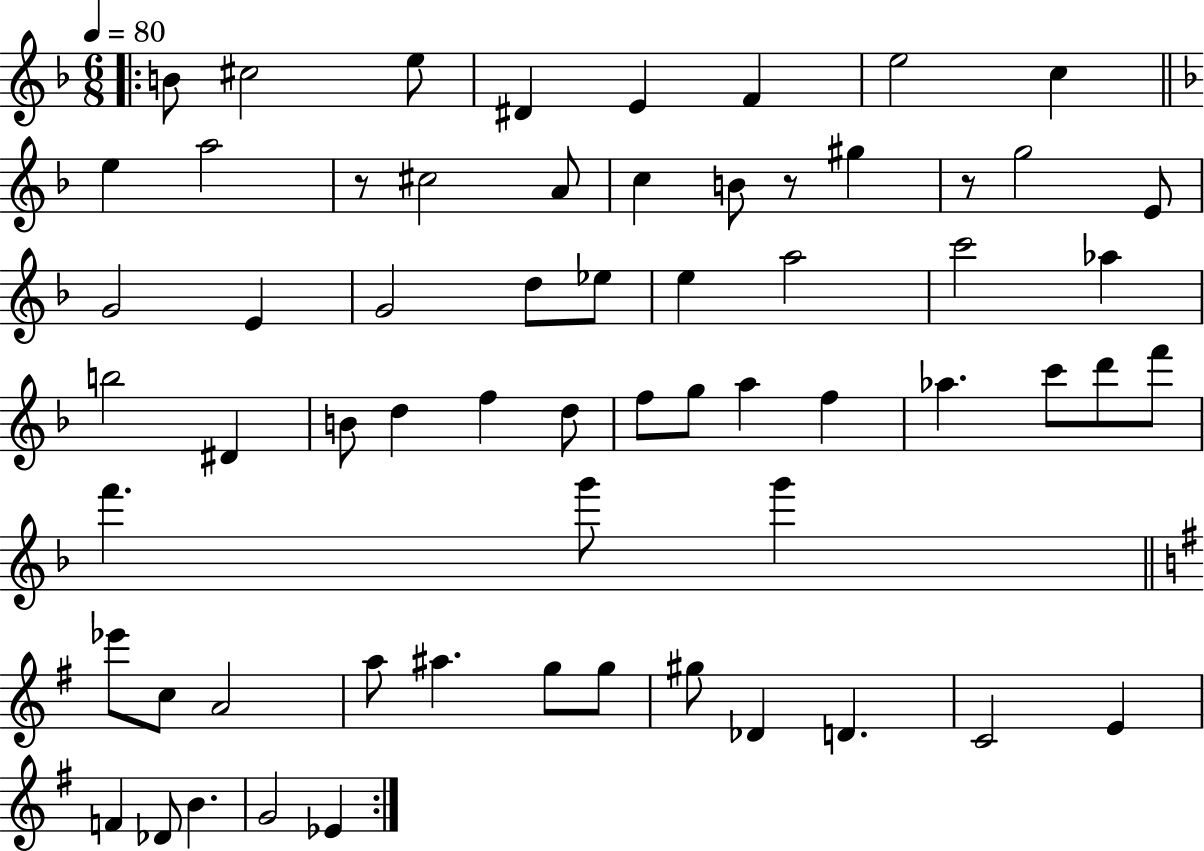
B4/e C#5/h E5/e D#4/q E4/q F4/q E5/h C5/q E5/q A5/h R/e C#5/h A4/e C5/q B4/e R/e G#5/q R/e G5/h E4/e G4/h E4/q G4/h D5/e Eb5/e E5/q A5/h C6/h Ab5/q B5/h D#4/q B4/e D5/q F5/q D5/e F5/e G5/e A5/q F5/q Ab5/q. C6/e D6/e F6/e F6/q. G6/e G6/q Eb6/e C5/e A4/h A5/e A#5/q. G5/e G5/e G#5/e Db4/q D4/q. C4/h E4/q F4/q Db4/e B4/q. G4/h Eb4/q